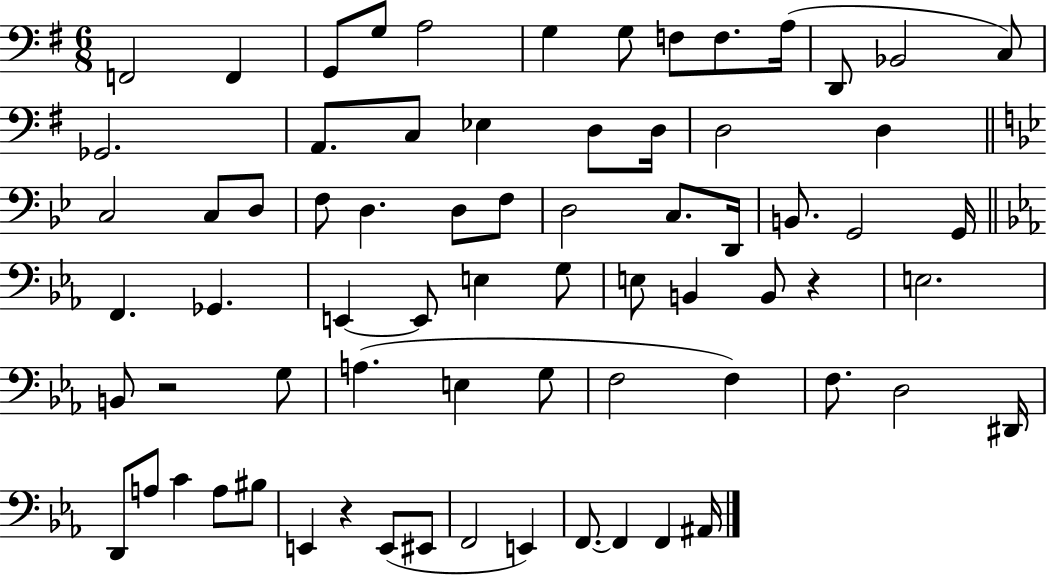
{
  \clef bass
  \numericTimeSignature
  \time 6/8
  \key g \major
  f,2 f,4 | g,8 g8 a2 | g4 g8 f8 f8. a16( | d,8 bes,2 c8) | \break ges,2. | a,8. c8 ees4 d8 d16 | d2 d4 | \bar "||" \break \key g \minor c2 c8 d8 | f8 d4. d8 f8 | d2 c8. d,16 | b,8. g,2 g,16 | \break \bar "||" \break \key ees \major f,4. ges,4. | e,4~ e,8 e4 g8 | e8 b,4 b,8 r4 | e2. | \break b,8 r2 g8 | a4.( e4 g8 | f2 f4) | f8. d2 dis,16 | \break d,8 a8 c'4 a8 bis8 | e,4 r4 e,8( eis,8 | f,2 e,4) | f,8.~ f,4 f,4 ais,16 | \break \bar "|."
}